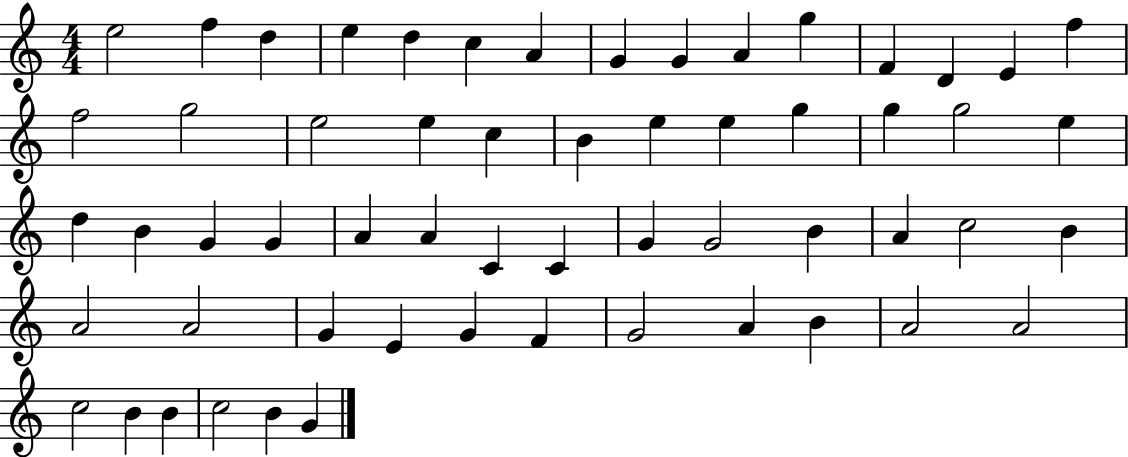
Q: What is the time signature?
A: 4/4